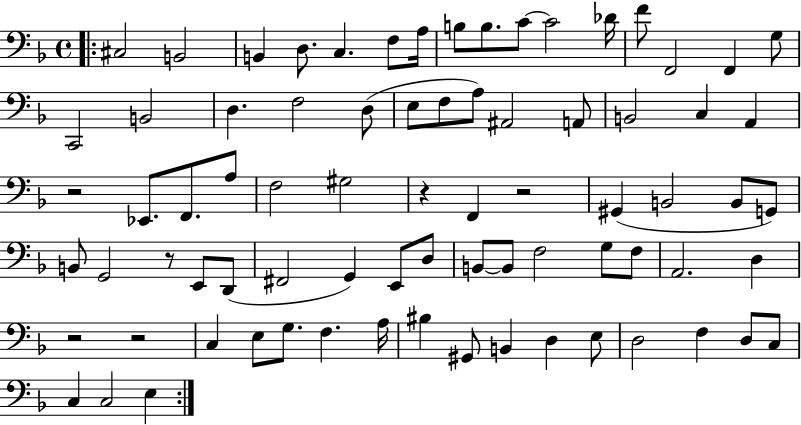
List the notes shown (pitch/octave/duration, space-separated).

C#3/h B2/h B2/q D3/e. C3/q. F3/e A3/s B3/e B3/e. C4/e C4/h Db4/s F4/e F2/h F2/q G3/e C2/h B2/h D3/q. F3/h D3/e E3/e F3/e A3/e A#2/h A2/e B2/h C3/q A2/q R/h Eb2/e. F2/e. A3/e F3/h G#3/h R/q F2/q R/h G#2/q B2/h B2/e G2/e B2/e G2/h R/e E2/e D2/e F#2/h G2/q E2/e D3/e B2/e B2/e F3/h G3/e F3/e A2/h. D3/q R/h R/h C3/q E3/e G3/e. F3/q. A3/s B#3/q G#2/e B2/q D3/q E3/e D3/h F3/q D3/e C3/e C3/q C3/h E3/q